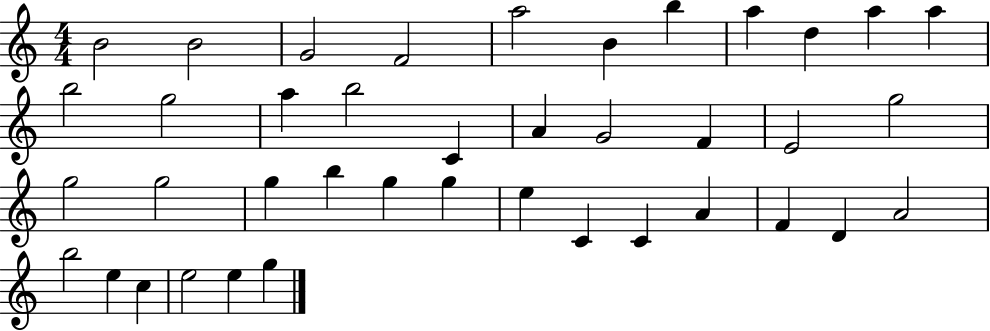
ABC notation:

X:1
T:
M:4/4
L:1/8
K:C
B4 B4 | G4 F4 | a4 B2 b2 | a2 d2 a2 a2 |
b4 g4 | a2 b4 C2 | A2 G4 F2 | E4 g4 |
g4 g4 | g2 b2 g2 g2 | e2 C2 C2 A2 | F2 D2 A4 |
b4 e2 c2 | e4 e2 g2 |]